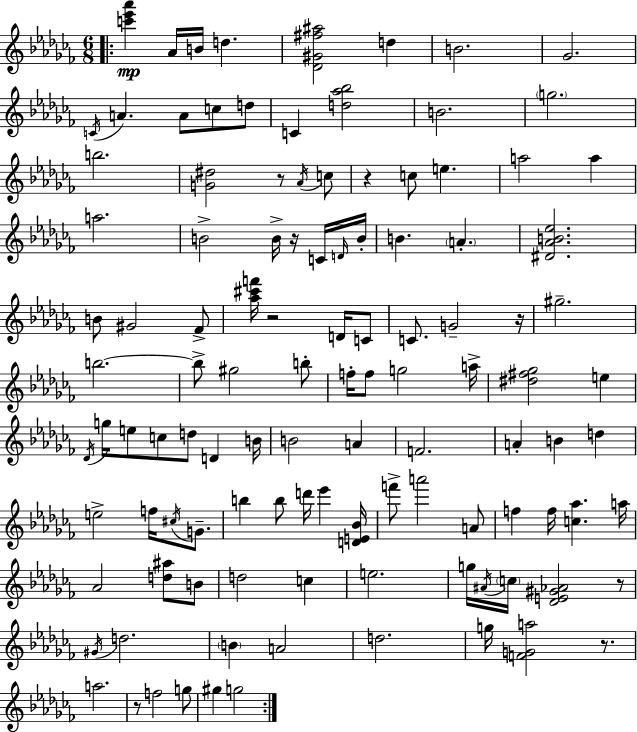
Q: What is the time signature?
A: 6/8